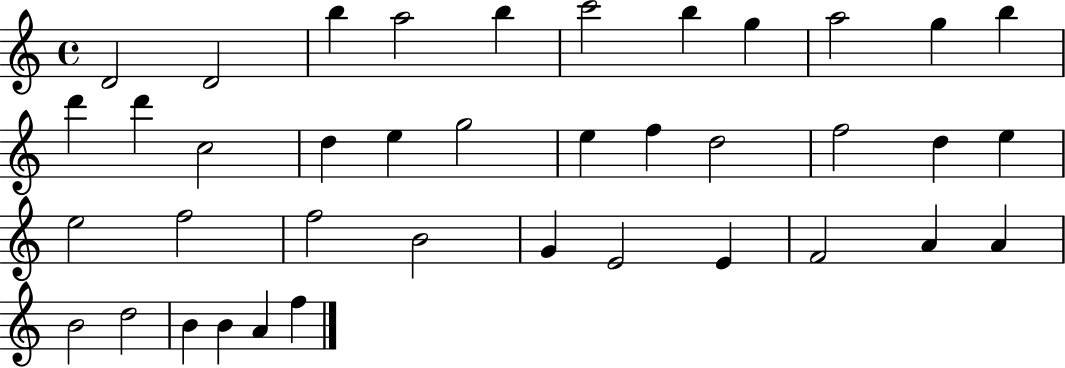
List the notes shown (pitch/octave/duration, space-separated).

D4/h D4/h B5/q A5/h B5/q C6/h B5/q G5/q A5/h G5/q B5/q D6/q D6/q C5/h D5/q E5/q G5/h E5/q F5/q D5/h F5/h D5/q E5/q E5/h F5/h F5/h B4/h G4/q E4/h E4/q F4/h A4/q A4/q B4/h D5/h B4/q B4/q A4/q F5/q